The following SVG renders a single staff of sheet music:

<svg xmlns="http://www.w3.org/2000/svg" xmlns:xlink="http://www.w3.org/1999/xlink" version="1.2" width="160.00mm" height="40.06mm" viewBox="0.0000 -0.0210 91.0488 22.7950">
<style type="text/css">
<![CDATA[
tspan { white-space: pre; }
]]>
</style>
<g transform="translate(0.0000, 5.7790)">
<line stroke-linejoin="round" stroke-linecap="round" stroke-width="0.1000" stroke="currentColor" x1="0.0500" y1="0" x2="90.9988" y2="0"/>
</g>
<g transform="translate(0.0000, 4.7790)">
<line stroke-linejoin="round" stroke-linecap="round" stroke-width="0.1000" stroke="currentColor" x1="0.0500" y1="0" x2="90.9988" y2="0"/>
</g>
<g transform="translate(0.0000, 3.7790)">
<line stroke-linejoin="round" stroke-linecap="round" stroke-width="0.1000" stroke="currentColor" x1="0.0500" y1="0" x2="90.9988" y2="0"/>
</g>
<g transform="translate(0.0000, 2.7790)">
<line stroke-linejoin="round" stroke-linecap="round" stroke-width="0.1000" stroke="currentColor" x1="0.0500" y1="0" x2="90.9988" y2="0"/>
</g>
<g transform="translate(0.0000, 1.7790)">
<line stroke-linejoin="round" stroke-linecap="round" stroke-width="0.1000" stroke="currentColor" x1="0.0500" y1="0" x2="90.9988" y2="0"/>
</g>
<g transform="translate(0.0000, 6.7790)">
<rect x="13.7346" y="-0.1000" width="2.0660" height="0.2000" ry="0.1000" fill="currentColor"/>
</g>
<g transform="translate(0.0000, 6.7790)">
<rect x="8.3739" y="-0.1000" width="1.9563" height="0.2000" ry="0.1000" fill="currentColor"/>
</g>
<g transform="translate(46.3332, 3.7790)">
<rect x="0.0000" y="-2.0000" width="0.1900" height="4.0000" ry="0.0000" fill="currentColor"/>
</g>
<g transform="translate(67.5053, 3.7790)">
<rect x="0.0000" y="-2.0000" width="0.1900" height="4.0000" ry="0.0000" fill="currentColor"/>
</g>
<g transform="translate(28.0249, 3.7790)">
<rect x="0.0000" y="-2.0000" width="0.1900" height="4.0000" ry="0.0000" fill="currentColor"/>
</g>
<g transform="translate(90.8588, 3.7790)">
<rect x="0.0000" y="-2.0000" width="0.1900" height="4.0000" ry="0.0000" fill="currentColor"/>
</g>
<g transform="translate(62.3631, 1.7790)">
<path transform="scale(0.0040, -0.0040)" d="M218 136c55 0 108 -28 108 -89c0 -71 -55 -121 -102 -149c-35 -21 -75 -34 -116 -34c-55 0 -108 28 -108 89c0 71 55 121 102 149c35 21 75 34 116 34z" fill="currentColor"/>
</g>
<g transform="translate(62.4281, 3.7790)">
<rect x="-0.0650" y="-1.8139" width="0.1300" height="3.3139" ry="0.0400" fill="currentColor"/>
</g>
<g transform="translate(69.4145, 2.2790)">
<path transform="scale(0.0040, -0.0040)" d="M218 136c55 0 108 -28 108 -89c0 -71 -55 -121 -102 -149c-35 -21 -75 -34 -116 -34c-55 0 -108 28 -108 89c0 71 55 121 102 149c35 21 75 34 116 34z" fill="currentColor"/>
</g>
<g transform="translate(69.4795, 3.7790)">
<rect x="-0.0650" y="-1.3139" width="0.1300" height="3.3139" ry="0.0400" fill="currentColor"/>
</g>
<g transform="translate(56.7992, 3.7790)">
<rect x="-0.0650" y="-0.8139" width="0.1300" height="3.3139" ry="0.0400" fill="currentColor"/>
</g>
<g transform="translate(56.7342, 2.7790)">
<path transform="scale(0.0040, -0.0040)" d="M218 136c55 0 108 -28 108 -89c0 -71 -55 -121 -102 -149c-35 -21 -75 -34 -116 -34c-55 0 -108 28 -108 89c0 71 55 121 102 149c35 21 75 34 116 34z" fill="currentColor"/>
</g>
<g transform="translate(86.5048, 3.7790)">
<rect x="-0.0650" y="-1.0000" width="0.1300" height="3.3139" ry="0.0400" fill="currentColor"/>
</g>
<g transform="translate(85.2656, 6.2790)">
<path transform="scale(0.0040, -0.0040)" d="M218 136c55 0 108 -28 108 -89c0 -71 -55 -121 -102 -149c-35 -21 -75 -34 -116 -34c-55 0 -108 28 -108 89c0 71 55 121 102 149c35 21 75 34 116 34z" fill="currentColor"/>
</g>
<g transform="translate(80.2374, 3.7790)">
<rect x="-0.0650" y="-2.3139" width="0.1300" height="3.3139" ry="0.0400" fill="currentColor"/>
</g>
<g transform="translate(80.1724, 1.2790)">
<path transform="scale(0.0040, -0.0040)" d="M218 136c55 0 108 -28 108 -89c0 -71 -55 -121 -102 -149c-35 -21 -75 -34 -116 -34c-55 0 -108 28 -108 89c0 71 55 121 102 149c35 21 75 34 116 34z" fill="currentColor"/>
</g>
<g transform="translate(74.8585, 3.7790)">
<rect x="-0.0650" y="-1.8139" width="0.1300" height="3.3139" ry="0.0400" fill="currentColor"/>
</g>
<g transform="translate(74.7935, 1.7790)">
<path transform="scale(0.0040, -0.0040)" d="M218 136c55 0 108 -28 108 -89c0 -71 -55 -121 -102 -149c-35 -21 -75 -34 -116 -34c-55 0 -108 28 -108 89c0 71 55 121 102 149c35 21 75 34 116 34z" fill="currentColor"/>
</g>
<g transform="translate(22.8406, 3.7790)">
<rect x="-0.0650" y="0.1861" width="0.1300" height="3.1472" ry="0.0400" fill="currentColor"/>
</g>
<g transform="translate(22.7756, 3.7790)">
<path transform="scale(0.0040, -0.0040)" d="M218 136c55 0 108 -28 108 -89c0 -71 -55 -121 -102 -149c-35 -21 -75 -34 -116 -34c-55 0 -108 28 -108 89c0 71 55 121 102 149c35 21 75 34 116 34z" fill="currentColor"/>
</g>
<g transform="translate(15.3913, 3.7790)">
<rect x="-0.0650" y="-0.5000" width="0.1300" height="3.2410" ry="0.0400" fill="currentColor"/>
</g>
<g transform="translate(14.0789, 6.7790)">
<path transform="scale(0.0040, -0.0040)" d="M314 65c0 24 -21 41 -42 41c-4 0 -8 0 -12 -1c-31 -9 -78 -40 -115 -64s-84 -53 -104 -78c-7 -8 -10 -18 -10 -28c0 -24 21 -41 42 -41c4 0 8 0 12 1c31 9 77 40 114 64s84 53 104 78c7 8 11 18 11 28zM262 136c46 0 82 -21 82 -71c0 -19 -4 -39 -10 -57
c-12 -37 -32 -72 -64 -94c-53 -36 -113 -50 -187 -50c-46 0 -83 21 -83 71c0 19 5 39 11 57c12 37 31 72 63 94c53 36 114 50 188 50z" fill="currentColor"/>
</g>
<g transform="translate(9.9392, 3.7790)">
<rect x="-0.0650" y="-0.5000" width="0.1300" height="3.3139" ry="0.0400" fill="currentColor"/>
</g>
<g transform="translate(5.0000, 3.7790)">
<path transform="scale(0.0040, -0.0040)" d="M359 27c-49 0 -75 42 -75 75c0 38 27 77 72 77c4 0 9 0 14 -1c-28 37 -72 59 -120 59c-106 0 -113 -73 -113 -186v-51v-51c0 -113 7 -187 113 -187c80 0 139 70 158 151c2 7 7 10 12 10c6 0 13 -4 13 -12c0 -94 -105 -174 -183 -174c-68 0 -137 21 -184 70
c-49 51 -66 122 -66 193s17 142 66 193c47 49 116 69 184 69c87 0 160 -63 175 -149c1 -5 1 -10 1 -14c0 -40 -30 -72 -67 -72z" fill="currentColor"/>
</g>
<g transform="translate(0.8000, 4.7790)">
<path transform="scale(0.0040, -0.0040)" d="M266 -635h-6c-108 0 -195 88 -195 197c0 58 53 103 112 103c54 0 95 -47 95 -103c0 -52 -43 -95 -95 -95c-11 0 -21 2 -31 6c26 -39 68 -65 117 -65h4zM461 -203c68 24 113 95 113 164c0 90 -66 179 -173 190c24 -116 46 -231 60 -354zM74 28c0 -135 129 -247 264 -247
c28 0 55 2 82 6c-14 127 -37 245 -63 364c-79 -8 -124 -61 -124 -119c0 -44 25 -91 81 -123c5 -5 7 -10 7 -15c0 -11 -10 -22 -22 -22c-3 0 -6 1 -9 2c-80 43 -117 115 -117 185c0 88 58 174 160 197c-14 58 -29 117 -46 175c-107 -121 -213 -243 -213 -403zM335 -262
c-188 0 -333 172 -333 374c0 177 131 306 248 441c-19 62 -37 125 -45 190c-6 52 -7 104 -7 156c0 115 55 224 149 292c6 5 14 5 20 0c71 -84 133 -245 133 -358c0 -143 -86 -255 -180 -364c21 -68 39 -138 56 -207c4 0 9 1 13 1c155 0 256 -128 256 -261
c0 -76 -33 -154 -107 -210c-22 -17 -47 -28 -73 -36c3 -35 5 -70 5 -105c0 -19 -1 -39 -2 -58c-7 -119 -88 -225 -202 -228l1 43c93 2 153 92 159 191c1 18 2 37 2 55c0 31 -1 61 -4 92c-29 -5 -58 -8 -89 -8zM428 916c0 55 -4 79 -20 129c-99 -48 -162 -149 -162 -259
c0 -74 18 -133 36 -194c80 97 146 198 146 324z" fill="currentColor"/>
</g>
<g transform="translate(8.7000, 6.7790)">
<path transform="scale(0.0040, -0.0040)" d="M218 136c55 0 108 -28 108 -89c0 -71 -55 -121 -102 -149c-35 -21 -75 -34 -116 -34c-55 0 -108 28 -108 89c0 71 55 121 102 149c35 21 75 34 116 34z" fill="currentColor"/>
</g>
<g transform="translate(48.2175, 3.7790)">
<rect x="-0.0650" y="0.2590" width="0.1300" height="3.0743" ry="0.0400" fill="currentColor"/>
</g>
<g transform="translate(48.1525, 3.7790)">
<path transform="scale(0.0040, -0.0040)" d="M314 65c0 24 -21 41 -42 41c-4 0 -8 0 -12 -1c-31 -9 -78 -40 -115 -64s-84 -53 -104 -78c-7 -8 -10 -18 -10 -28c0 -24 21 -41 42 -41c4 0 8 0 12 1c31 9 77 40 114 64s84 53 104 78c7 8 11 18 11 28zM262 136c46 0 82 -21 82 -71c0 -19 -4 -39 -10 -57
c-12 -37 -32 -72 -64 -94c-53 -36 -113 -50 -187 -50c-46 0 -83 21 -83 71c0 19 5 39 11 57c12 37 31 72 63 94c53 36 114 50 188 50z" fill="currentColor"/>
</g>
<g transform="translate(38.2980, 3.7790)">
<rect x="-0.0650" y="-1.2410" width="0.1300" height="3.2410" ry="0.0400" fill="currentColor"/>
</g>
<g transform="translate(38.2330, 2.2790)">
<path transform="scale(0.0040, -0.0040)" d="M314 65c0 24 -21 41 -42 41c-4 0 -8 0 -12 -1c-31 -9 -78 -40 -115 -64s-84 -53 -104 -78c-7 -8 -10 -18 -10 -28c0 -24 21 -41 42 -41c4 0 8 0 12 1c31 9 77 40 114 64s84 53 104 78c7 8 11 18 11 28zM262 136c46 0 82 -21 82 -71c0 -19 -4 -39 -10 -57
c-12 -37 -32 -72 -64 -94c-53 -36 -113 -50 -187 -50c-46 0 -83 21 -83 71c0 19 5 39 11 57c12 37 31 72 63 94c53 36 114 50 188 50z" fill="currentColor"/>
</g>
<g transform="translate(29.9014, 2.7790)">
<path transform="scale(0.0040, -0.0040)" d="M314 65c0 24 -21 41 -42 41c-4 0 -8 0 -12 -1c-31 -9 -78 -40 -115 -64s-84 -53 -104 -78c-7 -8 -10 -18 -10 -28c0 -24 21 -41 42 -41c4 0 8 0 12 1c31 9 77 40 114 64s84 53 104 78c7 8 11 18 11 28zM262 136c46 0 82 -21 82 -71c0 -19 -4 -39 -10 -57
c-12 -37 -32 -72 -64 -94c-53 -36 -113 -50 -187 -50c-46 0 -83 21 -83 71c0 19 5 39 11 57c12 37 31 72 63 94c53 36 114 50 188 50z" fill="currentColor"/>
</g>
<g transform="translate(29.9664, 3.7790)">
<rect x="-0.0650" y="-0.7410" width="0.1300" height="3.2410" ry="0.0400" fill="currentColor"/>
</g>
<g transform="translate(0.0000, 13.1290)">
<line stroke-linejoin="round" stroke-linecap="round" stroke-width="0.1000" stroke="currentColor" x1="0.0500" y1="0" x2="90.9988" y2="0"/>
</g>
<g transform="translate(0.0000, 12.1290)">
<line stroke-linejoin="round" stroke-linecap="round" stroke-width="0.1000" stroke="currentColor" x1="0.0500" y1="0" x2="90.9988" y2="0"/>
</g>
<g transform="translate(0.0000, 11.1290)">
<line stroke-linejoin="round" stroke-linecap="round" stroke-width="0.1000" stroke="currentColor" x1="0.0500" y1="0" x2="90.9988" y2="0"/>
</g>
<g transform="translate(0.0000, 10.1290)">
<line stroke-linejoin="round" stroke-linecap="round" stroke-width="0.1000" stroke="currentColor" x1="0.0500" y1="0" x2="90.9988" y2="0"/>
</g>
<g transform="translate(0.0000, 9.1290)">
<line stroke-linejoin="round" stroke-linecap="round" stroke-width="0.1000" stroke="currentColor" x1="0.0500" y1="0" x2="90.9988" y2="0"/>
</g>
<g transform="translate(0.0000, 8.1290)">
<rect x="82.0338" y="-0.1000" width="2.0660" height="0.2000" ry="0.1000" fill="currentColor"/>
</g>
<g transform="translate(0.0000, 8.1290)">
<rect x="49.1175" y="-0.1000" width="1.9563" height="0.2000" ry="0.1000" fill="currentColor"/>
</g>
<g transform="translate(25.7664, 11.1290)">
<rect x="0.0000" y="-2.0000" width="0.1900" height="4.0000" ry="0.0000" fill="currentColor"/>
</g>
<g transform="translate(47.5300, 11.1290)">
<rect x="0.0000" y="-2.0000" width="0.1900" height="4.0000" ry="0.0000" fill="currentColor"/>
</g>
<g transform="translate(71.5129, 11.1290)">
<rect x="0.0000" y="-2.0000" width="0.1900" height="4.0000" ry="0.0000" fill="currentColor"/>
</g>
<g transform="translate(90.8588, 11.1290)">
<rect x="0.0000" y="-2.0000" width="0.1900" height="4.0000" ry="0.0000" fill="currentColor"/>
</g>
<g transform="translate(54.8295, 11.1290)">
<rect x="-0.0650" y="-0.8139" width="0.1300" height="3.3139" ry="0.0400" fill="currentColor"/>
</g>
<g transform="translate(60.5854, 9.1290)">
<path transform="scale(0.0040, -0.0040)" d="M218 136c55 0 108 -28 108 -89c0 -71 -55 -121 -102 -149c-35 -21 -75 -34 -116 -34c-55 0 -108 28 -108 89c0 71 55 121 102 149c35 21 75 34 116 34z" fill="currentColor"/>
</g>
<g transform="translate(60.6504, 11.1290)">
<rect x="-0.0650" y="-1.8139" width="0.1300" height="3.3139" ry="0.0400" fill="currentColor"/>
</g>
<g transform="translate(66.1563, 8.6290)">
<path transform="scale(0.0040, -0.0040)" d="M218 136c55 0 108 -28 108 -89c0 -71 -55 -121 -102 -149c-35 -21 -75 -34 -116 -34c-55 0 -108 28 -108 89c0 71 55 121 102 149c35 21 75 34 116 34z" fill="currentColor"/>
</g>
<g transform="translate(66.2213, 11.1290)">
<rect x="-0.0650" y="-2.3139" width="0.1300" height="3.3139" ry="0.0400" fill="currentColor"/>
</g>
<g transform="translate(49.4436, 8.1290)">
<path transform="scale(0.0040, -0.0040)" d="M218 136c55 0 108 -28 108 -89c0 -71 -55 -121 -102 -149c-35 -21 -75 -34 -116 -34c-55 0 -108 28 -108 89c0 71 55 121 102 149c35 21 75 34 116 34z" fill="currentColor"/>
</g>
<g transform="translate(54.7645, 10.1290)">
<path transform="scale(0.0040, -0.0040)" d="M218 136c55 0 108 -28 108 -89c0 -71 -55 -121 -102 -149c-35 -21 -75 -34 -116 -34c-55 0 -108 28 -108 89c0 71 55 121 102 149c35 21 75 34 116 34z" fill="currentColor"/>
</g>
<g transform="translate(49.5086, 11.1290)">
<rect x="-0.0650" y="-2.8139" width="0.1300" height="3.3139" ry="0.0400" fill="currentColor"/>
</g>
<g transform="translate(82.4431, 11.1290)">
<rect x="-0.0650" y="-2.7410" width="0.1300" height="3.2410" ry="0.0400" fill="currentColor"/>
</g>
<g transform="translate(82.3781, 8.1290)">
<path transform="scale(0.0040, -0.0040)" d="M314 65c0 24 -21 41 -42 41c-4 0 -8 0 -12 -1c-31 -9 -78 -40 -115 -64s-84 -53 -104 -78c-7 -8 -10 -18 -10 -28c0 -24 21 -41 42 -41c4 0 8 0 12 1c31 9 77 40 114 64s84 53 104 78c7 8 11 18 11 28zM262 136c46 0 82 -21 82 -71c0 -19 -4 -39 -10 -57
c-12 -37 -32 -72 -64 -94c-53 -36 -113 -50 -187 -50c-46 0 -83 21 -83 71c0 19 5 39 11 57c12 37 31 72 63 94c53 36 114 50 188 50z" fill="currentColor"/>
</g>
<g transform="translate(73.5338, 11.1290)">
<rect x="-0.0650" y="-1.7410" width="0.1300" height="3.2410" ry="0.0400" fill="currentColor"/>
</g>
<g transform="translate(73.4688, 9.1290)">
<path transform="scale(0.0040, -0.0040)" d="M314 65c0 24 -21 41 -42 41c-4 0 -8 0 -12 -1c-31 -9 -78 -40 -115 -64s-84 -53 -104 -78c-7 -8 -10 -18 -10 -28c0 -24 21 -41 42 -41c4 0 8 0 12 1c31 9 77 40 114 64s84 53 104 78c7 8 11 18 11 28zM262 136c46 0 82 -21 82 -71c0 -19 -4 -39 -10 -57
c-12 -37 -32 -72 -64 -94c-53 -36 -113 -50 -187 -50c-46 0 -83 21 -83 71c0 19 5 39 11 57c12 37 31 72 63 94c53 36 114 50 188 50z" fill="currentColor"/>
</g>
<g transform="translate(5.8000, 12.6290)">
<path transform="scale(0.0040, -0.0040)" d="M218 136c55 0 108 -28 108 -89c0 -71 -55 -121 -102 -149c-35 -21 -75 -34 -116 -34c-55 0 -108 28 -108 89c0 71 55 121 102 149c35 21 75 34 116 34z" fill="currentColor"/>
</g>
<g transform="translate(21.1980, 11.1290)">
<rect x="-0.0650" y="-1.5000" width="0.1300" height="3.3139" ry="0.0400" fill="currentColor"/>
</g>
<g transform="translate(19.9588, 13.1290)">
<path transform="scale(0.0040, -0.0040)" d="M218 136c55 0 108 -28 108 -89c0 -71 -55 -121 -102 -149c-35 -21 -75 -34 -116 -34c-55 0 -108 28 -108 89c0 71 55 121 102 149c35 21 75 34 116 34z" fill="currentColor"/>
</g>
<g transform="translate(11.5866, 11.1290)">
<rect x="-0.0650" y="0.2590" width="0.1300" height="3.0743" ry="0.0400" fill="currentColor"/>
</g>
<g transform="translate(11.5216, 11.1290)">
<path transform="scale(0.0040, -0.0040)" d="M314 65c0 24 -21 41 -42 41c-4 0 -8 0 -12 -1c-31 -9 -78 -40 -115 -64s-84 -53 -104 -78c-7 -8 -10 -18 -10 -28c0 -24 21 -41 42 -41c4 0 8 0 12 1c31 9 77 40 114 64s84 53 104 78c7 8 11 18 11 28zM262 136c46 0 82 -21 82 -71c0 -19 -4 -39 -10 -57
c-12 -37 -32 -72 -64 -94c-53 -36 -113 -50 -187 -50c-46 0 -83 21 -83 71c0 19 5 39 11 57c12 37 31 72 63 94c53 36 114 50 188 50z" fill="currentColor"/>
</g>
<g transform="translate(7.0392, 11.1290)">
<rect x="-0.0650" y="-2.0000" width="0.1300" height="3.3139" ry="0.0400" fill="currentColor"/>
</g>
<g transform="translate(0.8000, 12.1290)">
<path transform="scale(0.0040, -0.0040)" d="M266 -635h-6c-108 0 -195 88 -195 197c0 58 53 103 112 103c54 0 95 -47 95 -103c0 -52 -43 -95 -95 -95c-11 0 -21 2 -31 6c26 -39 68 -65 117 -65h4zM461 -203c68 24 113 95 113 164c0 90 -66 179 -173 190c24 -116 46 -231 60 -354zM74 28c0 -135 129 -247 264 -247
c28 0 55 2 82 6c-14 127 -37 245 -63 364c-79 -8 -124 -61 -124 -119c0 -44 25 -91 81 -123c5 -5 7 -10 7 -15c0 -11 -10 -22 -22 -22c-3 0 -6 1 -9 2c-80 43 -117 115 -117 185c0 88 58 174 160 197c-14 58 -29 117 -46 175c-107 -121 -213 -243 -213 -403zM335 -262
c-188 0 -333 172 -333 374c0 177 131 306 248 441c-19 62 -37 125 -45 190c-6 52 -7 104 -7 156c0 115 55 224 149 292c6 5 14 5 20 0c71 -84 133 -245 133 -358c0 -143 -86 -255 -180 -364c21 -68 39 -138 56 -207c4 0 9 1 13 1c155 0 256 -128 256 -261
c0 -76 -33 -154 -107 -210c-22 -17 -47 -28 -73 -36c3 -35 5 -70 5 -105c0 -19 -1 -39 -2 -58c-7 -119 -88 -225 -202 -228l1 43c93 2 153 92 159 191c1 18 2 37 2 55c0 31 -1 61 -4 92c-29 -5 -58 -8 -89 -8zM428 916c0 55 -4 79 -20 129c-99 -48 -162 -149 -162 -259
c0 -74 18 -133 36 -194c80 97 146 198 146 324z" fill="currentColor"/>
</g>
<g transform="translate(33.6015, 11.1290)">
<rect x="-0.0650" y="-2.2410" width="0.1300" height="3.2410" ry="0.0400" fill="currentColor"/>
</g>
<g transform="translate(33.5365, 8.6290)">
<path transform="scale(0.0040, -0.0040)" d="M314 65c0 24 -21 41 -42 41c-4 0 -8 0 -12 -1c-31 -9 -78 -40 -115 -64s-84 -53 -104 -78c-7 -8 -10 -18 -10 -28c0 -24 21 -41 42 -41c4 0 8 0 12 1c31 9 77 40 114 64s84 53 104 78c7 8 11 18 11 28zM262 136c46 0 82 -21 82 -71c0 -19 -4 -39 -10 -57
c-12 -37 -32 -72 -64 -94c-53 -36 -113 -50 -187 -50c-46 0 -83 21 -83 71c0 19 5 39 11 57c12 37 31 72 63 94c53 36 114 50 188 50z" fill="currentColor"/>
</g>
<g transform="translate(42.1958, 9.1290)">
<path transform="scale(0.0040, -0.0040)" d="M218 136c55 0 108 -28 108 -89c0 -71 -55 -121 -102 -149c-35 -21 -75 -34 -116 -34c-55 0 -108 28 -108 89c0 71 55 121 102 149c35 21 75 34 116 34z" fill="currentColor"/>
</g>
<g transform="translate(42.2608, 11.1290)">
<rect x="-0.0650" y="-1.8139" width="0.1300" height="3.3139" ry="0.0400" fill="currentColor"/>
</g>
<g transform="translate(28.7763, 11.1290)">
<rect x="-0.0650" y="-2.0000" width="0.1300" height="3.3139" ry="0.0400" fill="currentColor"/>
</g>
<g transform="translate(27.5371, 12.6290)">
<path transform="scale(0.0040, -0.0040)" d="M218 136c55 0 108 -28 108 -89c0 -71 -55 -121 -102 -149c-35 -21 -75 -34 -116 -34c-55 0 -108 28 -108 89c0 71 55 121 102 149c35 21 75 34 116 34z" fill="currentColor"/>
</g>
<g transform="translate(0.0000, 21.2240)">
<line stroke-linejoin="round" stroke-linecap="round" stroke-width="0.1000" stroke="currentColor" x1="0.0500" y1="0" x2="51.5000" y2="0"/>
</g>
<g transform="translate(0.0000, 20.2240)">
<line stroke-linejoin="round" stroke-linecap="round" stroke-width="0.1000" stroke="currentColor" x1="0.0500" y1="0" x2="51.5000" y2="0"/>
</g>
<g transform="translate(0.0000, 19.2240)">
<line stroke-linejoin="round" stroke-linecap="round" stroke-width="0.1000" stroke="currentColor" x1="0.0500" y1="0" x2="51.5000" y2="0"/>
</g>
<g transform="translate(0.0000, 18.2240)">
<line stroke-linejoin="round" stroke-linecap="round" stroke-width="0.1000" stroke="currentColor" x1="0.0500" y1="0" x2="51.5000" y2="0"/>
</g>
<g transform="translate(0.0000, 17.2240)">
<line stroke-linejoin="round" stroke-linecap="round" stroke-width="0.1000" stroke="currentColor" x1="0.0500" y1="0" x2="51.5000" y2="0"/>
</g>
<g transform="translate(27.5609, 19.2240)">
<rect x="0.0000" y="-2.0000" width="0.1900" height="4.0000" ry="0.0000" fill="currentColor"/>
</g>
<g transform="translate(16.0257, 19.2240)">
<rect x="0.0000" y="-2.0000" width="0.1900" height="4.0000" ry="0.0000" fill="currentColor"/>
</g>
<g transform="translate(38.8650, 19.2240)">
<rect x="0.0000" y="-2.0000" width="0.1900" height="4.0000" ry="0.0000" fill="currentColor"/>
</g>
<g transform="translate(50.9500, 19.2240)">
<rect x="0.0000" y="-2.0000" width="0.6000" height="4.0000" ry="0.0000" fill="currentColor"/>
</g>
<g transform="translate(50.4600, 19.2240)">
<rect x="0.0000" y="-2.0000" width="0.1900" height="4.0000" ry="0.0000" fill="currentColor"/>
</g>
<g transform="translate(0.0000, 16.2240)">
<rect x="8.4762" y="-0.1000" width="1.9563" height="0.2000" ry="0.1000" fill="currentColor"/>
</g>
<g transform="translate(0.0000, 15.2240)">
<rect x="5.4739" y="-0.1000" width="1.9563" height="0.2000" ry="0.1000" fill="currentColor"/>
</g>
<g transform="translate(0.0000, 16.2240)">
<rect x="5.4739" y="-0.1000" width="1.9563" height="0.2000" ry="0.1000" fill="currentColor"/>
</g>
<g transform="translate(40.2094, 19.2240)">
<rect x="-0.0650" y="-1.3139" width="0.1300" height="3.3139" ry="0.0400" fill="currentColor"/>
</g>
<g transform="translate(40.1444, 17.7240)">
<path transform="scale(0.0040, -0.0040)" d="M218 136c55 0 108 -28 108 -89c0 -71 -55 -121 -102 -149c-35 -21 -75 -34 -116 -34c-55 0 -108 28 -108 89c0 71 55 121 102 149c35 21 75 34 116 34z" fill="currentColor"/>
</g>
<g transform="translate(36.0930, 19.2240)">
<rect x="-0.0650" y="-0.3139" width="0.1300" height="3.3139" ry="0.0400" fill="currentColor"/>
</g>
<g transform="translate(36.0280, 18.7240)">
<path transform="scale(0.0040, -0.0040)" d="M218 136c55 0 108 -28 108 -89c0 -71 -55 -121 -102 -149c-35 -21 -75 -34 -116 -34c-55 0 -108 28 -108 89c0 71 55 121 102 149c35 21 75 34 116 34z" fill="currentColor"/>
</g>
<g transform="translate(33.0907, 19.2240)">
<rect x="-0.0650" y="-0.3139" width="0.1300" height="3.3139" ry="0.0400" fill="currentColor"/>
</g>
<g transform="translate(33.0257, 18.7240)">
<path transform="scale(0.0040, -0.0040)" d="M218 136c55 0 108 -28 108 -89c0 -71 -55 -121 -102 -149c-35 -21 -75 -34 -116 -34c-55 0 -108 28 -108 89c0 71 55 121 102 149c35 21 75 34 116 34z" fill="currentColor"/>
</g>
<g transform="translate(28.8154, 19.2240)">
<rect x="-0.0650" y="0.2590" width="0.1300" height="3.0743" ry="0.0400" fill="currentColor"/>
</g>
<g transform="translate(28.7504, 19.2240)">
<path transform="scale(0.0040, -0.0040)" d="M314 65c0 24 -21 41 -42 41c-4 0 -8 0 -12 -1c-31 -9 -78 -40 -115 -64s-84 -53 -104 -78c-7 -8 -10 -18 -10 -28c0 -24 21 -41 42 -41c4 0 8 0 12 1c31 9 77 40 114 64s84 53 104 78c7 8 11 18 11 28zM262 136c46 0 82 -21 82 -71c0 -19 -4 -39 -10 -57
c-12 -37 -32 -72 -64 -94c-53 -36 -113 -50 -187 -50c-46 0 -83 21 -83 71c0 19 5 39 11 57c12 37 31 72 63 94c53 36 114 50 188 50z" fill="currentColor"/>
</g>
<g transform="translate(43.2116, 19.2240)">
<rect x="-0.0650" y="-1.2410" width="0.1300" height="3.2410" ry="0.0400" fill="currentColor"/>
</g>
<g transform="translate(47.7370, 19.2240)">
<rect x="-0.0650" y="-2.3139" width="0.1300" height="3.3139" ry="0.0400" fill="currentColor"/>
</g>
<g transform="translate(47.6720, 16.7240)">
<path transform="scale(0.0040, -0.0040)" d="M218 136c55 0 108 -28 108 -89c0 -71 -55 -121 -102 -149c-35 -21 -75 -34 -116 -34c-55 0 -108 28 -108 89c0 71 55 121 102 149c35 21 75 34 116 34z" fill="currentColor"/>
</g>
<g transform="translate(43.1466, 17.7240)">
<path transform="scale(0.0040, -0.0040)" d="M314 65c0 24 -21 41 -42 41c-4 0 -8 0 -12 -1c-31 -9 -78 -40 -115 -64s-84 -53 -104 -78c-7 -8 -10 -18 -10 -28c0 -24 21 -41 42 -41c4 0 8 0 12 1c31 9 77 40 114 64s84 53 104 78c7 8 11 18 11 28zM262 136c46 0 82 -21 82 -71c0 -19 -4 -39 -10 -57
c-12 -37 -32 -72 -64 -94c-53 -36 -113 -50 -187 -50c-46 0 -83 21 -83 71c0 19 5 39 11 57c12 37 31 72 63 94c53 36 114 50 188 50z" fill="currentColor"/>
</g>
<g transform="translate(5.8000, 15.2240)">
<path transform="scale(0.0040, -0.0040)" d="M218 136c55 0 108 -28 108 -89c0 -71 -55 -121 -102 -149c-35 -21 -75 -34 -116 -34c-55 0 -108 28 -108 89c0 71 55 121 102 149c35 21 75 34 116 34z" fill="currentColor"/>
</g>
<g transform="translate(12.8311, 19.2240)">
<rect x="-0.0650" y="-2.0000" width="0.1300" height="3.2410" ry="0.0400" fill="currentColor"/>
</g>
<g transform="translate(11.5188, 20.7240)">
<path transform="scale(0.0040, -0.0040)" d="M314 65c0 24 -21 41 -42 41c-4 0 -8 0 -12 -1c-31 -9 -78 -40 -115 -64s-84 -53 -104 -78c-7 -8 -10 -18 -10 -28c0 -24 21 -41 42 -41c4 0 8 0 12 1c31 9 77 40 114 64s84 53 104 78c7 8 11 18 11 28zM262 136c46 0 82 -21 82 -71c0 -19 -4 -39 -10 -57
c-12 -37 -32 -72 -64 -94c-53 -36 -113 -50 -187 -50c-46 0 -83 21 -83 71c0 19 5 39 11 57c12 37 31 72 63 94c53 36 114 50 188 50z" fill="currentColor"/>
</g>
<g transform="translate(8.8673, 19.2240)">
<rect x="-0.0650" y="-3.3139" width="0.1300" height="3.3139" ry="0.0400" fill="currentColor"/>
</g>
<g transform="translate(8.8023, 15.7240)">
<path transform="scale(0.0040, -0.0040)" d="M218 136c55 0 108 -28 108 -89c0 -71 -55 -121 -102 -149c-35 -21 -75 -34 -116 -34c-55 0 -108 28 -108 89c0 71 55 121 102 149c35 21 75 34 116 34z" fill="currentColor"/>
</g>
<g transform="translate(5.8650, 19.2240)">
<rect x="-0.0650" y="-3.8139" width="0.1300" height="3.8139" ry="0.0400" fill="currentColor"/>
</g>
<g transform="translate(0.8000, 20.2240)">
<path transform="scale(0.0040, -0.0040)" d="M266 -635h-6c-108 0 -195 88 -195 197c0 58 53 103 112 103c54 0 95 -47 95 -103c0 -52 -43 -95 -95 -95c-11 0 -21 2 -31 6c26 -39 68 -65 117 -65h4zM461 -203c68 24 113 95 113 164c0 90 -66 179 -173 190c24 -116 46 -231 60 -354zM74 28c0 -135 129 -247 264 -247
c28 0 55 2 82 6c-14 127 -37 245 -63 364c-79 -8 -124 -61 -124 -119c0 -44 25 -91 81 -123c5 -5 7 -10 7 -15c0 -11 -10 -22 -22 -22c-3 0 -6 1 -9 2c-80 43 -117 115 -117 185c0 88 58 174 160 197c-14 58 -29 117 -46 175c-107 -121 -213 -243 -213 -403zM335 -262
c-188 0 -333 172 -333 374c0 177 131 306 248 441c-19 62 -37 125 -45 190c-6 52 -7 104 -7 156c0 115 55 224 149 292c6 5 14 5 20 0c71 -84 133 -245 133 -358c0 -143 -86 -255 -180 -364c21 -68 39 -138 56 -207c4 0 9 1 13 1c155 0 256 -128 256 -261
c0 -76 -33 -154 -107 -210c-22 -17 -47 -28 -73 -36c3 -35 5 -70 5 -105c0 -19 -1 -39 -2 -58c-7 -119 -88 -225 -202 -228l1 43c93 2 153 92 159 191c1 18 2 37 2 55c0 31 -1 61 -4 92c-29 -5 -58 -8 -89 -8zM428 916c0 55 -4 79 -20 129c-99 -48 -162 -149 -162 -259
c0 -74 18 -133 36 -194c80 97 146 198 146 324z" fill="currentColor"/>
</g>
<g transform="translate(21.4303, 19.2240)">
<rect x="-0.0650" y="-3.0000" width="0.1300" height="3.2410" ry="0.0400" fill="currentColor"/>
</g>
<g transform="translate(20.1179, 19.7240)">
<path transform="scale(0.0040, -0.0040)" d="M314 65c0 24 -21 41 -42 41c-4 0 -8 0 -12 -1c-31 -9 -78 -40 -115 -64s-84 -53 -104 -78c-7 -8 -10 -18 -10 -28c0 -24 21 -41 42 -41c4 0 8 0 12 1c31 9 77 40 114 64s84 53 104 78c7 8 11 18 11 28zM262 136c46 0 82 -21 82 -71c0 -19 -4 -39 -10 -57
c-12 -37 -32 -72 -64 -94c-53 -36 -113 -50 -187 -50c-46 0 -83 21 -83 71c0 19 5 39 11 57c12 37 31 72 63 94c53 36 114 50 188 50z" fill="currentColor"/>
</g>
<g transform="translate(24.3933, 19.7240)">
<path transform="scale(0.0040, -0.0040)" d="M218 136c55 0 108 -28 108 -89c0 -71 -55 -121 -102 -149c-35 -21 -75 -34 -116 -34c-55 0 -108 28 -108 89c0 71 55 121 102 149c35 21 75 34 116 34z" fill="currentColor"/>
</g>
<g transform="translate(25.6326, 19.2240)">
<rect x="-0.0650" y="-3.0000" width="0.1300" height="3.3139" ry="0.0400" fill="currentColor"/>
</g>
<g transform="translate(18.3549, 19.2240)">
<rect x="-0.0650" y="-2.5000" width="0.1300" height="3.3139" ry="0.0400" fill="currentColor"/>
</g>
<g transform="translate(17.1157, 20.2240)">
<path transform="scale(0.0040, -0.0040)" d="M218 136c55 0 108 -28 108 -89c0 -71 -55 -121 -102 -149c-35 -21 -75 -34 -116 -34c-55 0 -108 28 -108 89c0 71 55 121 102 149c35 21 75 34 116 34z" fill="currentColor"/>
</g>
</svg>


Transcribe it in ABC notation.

X:1
T:
M:C
L:1/8
K:C
C2 C4 B2 | d4 e4 | B4 d2 f2 | e2 f2 g2 D2 |
F2 B4 E2 | F2 g4 f2 | a2 d2 f2 g2 | f4 a4 |
c'2 b2 F4 | G2 A4 A2 | B4 c2 c2 | e2 e4 g2 |]